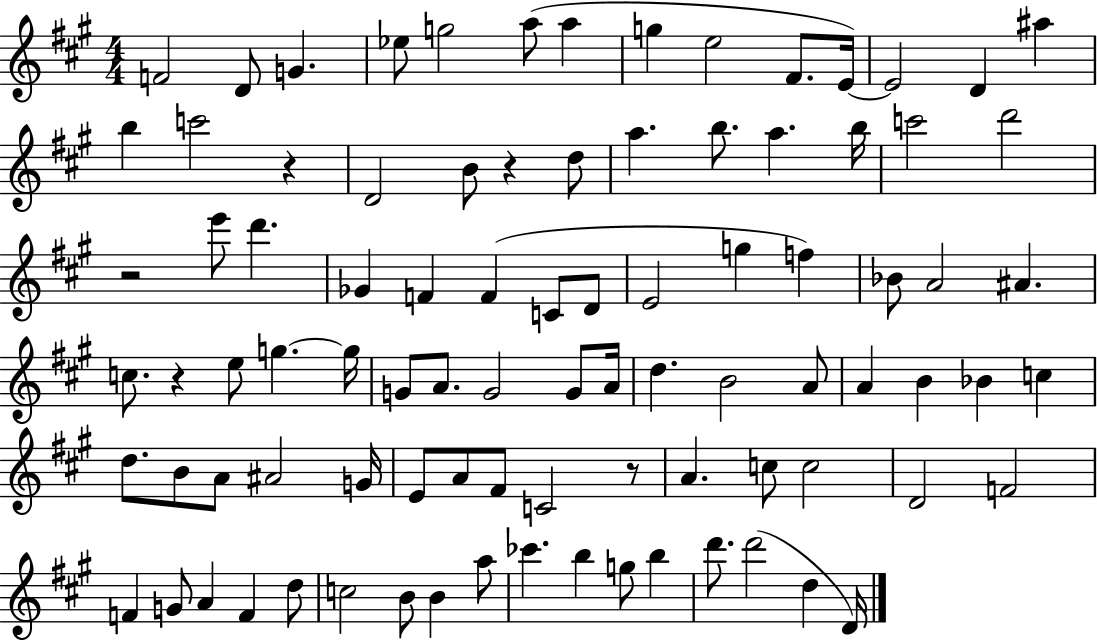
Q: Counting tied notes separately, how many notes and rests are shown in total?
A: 90